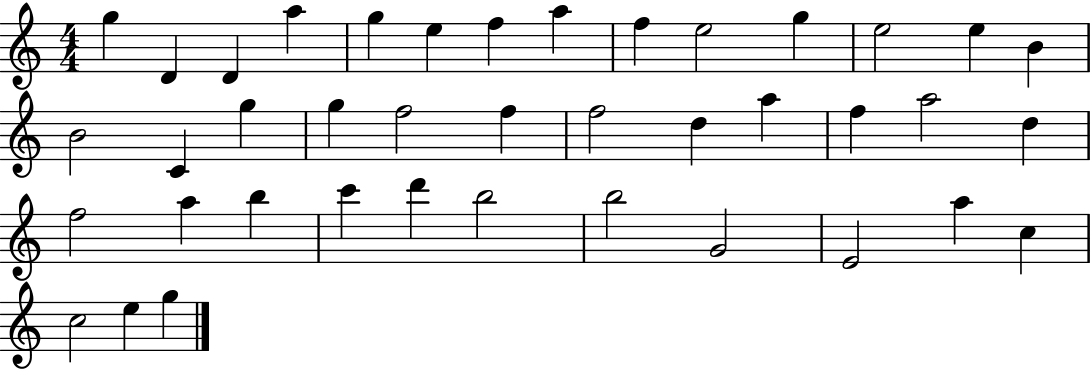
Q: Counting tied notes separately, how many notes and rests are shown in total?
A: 40